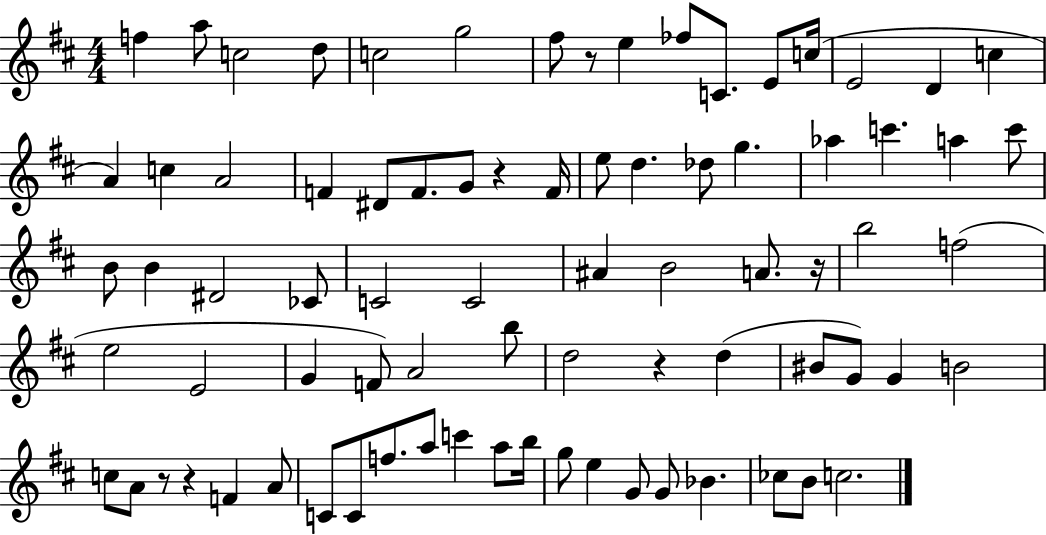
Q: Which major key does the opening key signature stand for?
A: D major